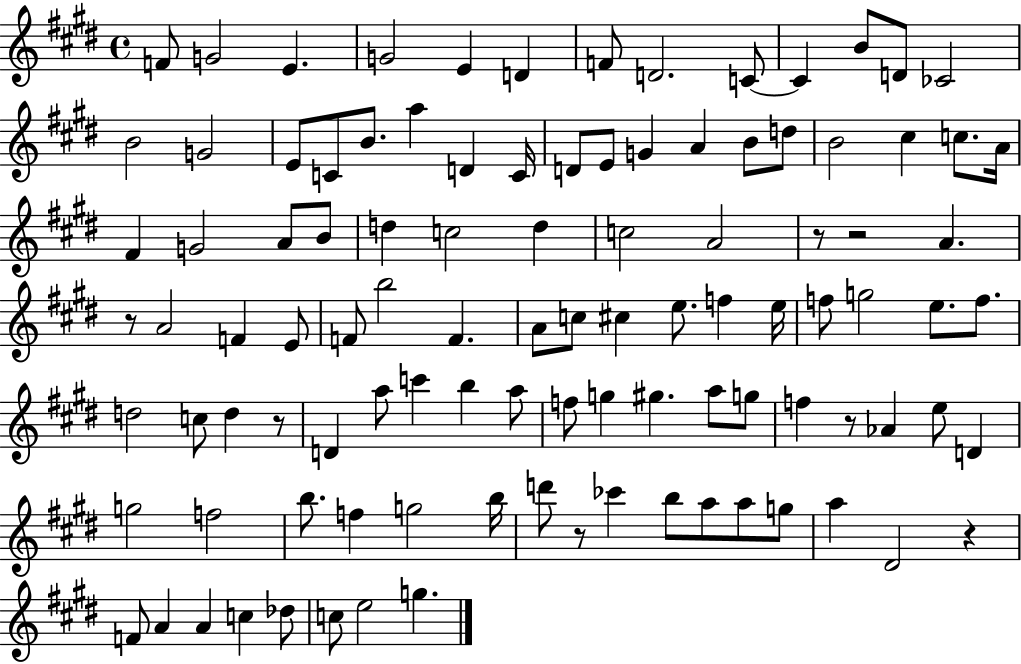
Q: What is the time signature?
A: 4/4